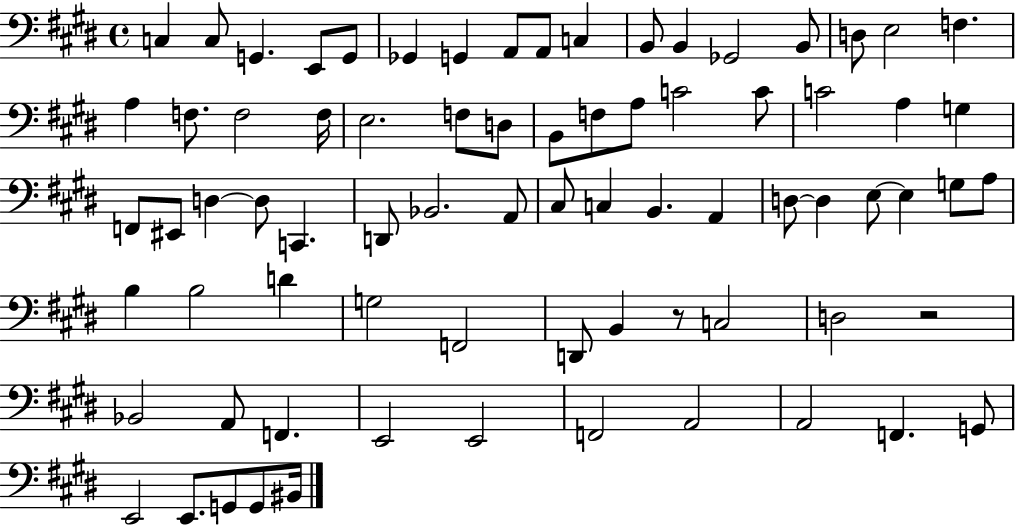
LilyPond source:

{
  \clef bass
  \time 4/4
  \defaultTimeSignature
  \key e \major
  c4 c8 g,4. e,8 g,8 | ges,4 g,4 a,8 a,8 c4 | b,8 b,4 ges,2 b,8 | d8 e2 f4. | \break a4 f8. f2 f16 | e2. f8 d8 | b,8 f8 a8 c'2 c'8 | c'2 a4 g4 | \break f,8 eis,8 d4~ d8 c,4. | d,8 bes,2. a,8 | cis8 c4 b,4. a,4 | d8~ d4 e8~ e4 g8 a8 | \break b4 b2 d'4 | g2 f,2 | d,8 b,4 r8 c2 | d2 r2 | \break bes,2 a,8 f,4. | e,2 e,2 | f,2 a,2 | a,2 f,4. g,8 | \break e,2 e,8. g,8 g,8 bis,16 | \bar "|."
}